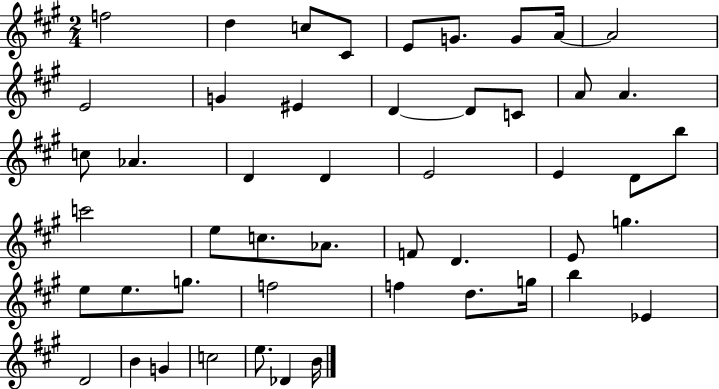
{
  \clef treble
  \numericTimeSignature
  \time 2/4
  \key a \major
  f''2 | d''4 c''8 cis'8 | e'8 g'8. g'8 a'16~ | a'2 | \break e'2 | g'4 eis'4 | d'4~ d'8 c'8 | a'8 a'4. | \break c''8 aes'4. | d'4 d'4 | e'2 | e'4 d'8 b''8 | \break c'''2 | e''8 c''8. aes'8. | f'8 d'4. | e'8 g''4. | \break e''8 e''8. g''8. | f''2 | f''4 d''8. g''16 | b''4 ees'4 | \break d'2 | b'4 g'4 | c''2 | e''8. des'4 b'16 | \break \bar "|."
}